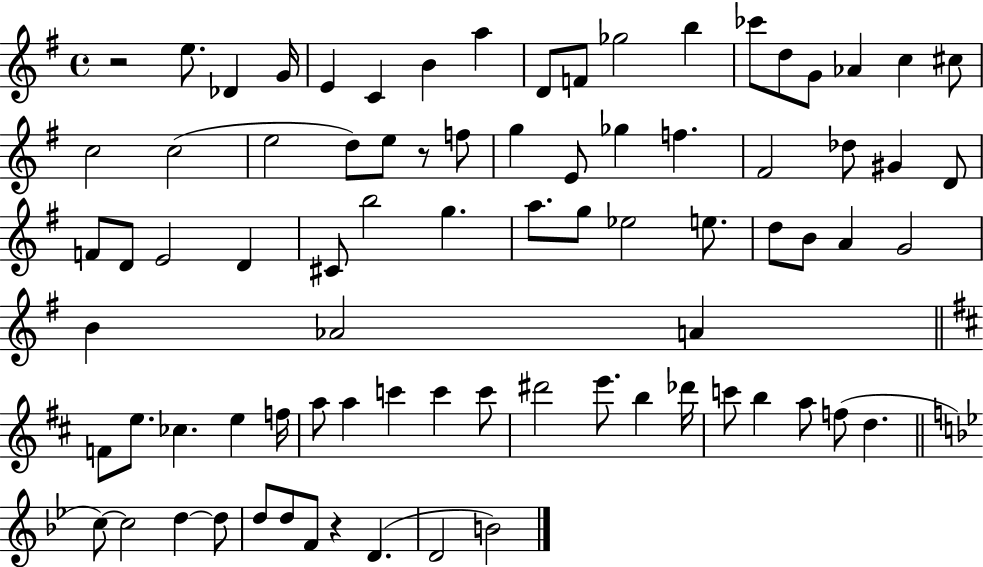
{
  \clef treble
  \time 4/4
  \defaultTimeSignature
  \key g \major
  r2 e''8. des'4 g'16 | e'4 c'4 b'4 a''4 | d'8 f'8 ges''2 b''4 | ces'''8 d''8 g'8 aes'4 c''4 cis''8 | \break c''2 c''2( | e''2 d''8) e''8 r8 f''8 | g''4 e'8 ges''4 f''4. | fis'2 des''8 gis'4 d'8 | \break f'8 d'8 e'2 d'4 | cis'8 b''2 g''4. | a''8. g''8 ees''2 e''8. | d''8 b'8 a'4 g'2 | \break b'4 aes'2 a'4 | \bar "||" \break \key b \minor f'8 e''8. ces''4. e''4 f''16 | a''8 a''4 c'''4 c'''4 c'''8 | dis'''2 e'''8. b''4 des'''16 | c'''8 b''4 a''8 f''8( d''4. | \break \bar "||" \break \key g \minor c''8~) c''2 d''4~ d''8 | d''8 d''8 f'8 r4 d'4.( | d'2 b'2) | \bar "|."
}